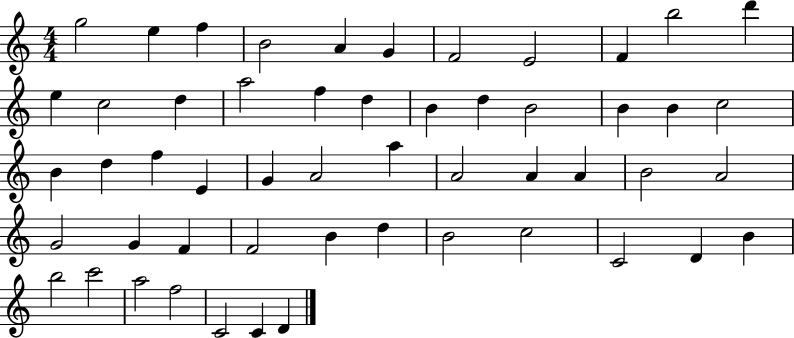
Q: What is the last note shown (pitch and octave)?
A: D4